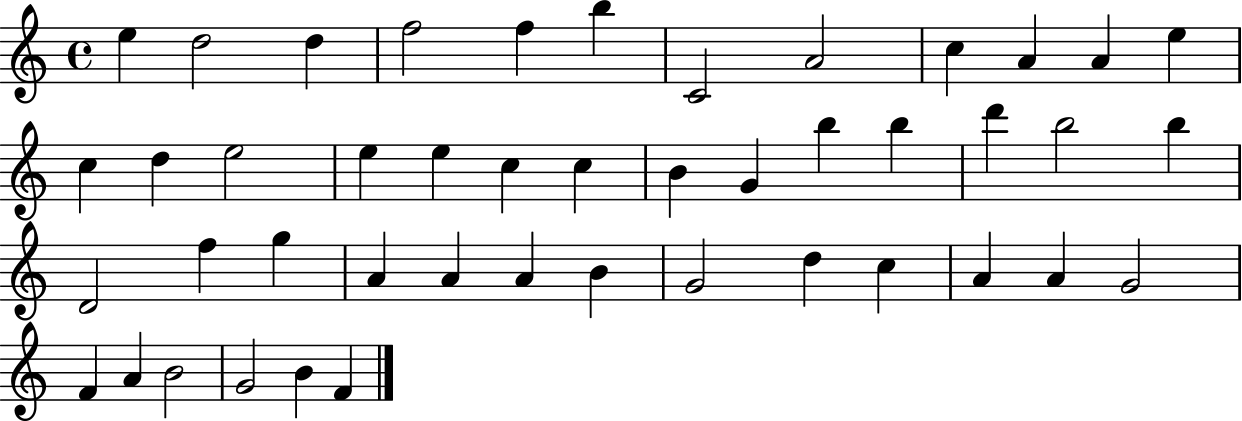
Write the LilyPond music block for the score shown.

{
  \clef treble
  \time 4/4
  \defaultTimeSignature
  \key c \major
  e''4 d''2 d''4 | f''2 f''4 b''4 | c'2 a'2 | c''4 a'4 a'4 e''4 | \break c''4 d''4 e''2 | e''4 e''4 c''4 c''4 | b'4 g'4 b''4 b''4 | d'''4 b''2 b''4 | \break d'2 f''4 g''4 | a'4 a'4 a'4 b'4 | g'2 d''4 c''4 | a'4 a'4 g'2 | \break f'4 a'4 b'2 | g'2 b'4 f'4 | \bar "|."
}